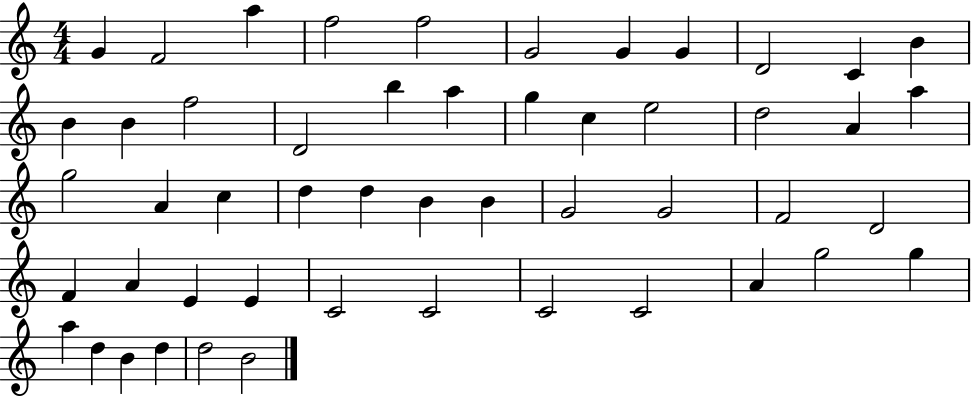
G4/q F4/h A5/q F5/h F5/h G4/h G4/q G4/q D4/h C4/q B4/q B4/q B4/q F5/h D4/h B5/q A5/q G5/q C5/q E5/h D5/h A4/q A5/q G5/h A4/q C5/q D5/q D5/q B4/q B4/q G4/h G4/h F4/h D4/h F4/q A4/q E4/q E4/q C4/h C4/h C4/h C4/h A4/q G5/h G5/q A5/q D5/q B4/q D5/q D5/h B4/h